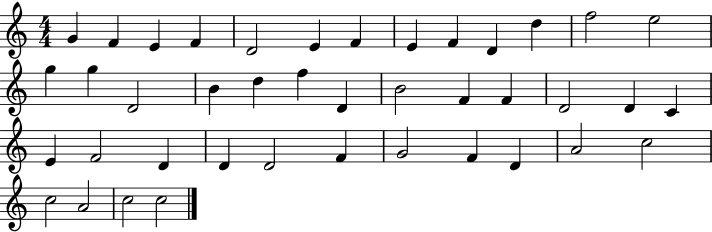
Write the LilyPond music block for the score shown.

{
  \clef treble
  \numericTimeSignature
  \time 4/4
  \key c \major
  g'4 f'4 e'4 f'4 | d'2 e'4 f'4 | e'4 f'4 d'4 d''4 | f''2 e''2 | \break g''4 g''4 d'2 | b'4 d''4 f''4 d'4 | b'2 f'4 f'4 | d'2 d'4 c'4 | \break e'4 f'2 d'4 | d'4 d'2 f'4 | g'2 f'4 d'4 | a'2 c''2 | \break c''2 a'2 | c''2 c''2 | \bar "|."
}